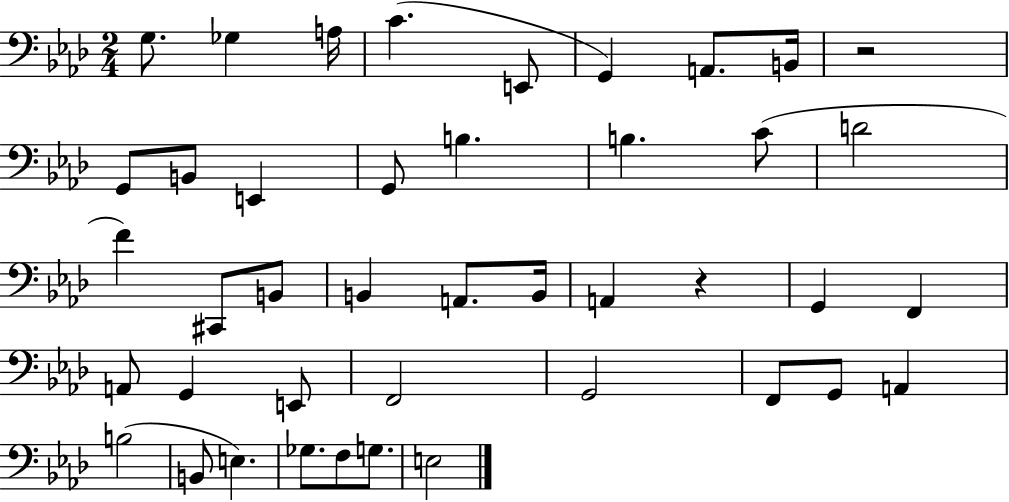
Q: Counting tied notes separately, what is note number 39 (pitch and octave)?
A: G3